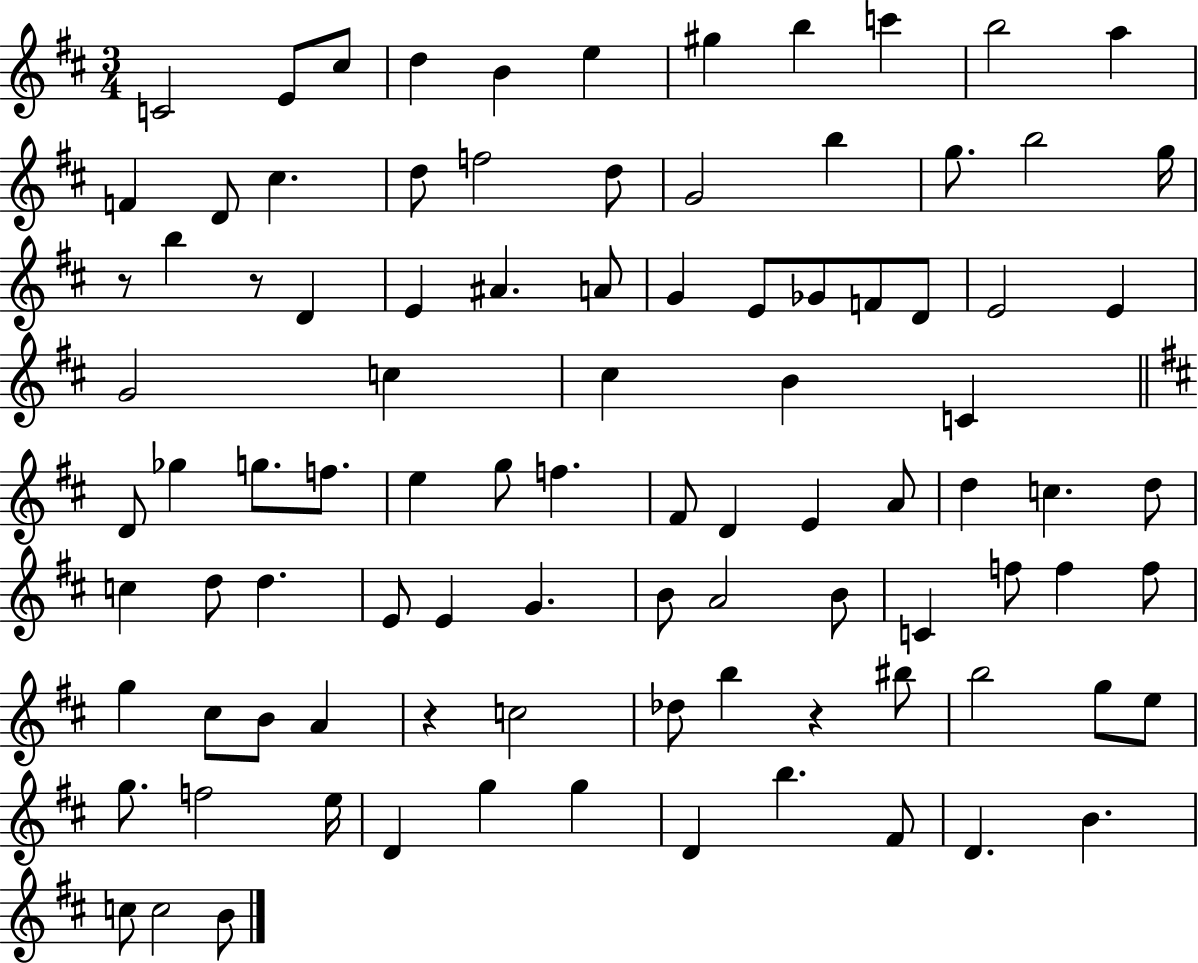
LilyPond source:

{
  \clef treble
  \numericTimeSignature
  \time 3/4
  \key d \major
  c'2 e'8 cis''8 | d''4 b'4 e''4 | gis''4 b''4 c'''4 | b''2 a''4 | \break f'4 d'8 cis''4. | d''8 f''2 d''8 | g'2 b''4 | g''8. b''2 g''16 | \break r8 b''4 r8 d'4 | e'4 ais'4. a'8 | g'4 e'8 ges'8 f'8 d'8 | e'2 e'4 | \break g'2 c''4 | cis''4 b'4 c'4 | \bar "||" \break \key d \major d'8 ges''4 g''8. f''8. | e''4 g''8 f''4. | fis'8 d'4 e'4 a'8 | d''4 c''4. d''8 | \break c''4 d''8 d''4. | e'8 e'4 g'4. | b'8 a'2 b'8 | c'4 f''8 f''4 f''8 | \break g''4 cis''8 b'8 a'4 | r4 c''2 | des''8 b''4 r4 bis''8 | b''2 g''8 e''8 | \break g''8. f''2 e''16 | d'4 g''4 g''4 | d'4 b''4. fis'8 | d'4. b'4. | \break c''8 c''2 b'8 | \bar "|."
}